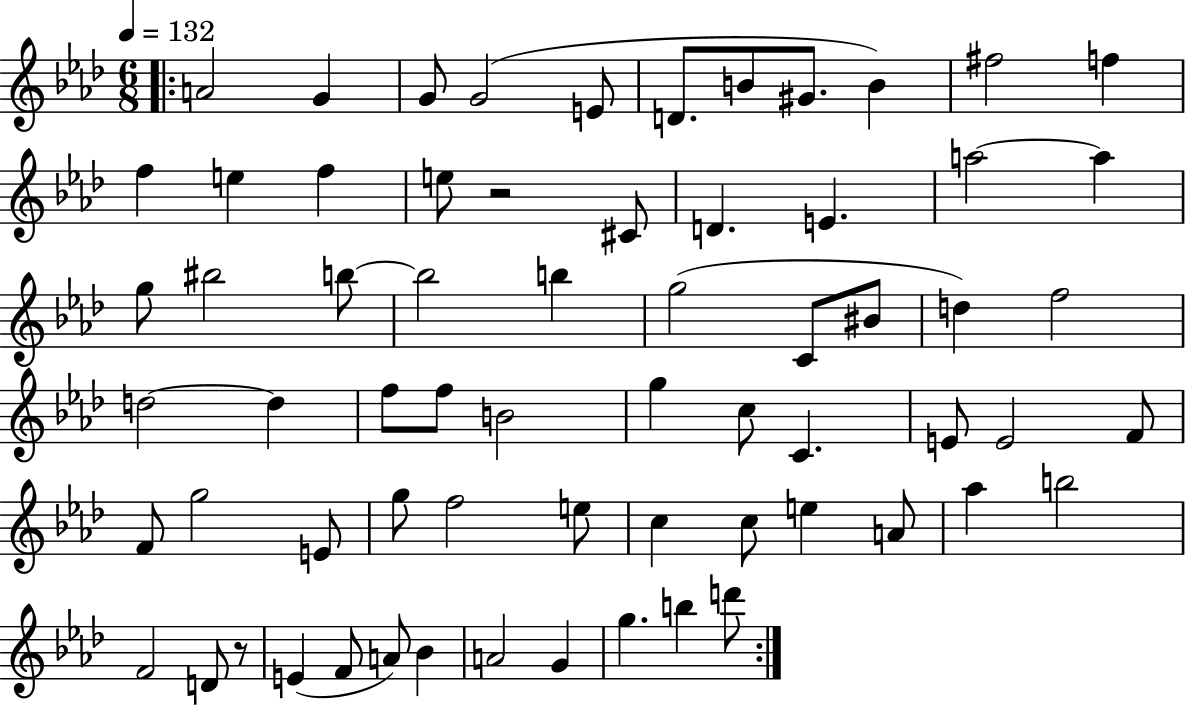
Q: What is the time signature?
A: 6/8